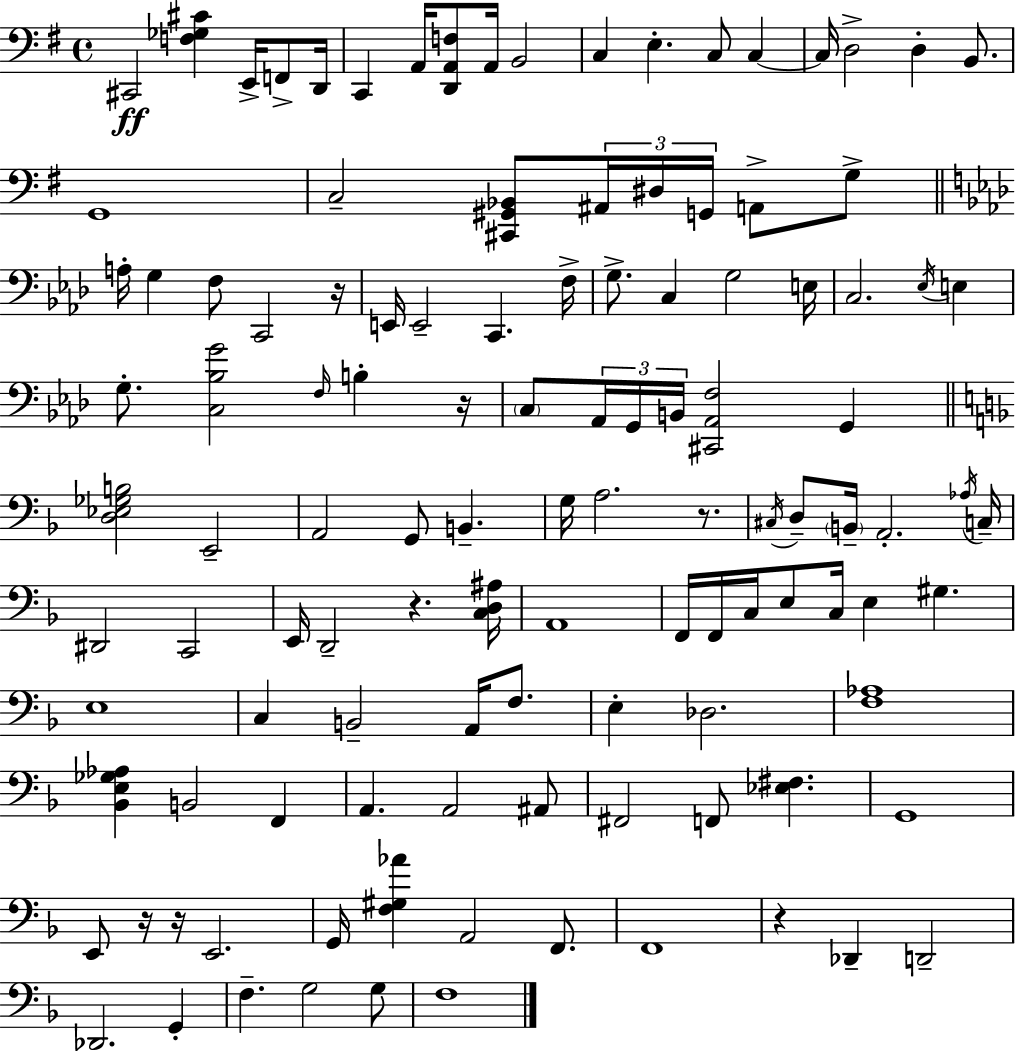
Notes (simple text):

C#2/h [F3,Gb3,C#4]/q E2/s F2/e D2/s C2/q A2/s [D2,A2,F3]/e A2/s B2/h C3/q E3/q. C3/e C3/q C3/s D3/h D3/q B2/e. G2/w C3/h [C#2,G#2,Bb2]/e 3(A#2/s D#3/s G2/s) A2/e G3/e A3/s G3/q F3/e C2/h R/s E2/s E2/h C2/q. F3/s G3/e. C3/q G3/h E3/s C3/h. {Eb3/s} E3/q G3/e. [C3,Bb3,G4]/h {F3/s} B3/q R/s C3/e 3(Ab2/s G2/s B2/s) [C#2,Ab2,F3]/h G2/q [D3,Eb3,Gb3,B3]/h E2/h A2/h G2/e B2/q. G3/s A3/h. R/e. {C#3/s} D3/e B2/s A2/h. {Ab3/s} C3/s D#2/h C2/h E2/s D2/h R/q. [C3,D3,A#3]/s A2/w F2/s F2/s C3/s E3/e C3/s E3/q G#3/q. E3/w C3/q B2/h A2/s F3/e. E3/q Db3/h. [F3,Ab3]/w [Bb2,E3,Gb3,Ab3]/q B2/h F2/q A2/q. A2/h A#2/e F#2/h F2/e [Eb3,F#3]/q. G2/w E2/e R/s R/s E2/h. G2/s [F3,G#3,Ab4]/q A2/h F2/e. F2/w R/q Db2/q D2/h Db2/h. G2/q F3/q. G3/h G3/e F3/w